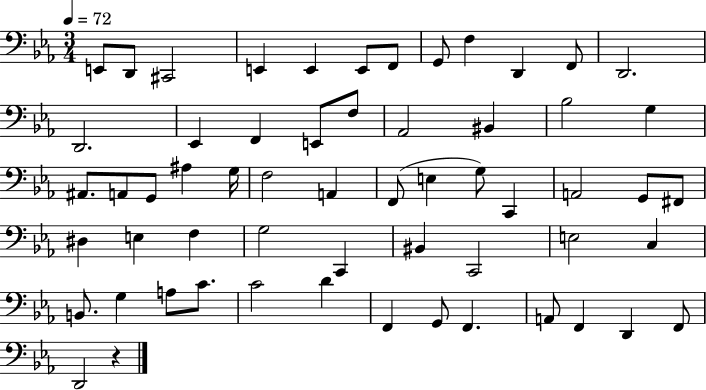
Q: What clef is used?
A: bass